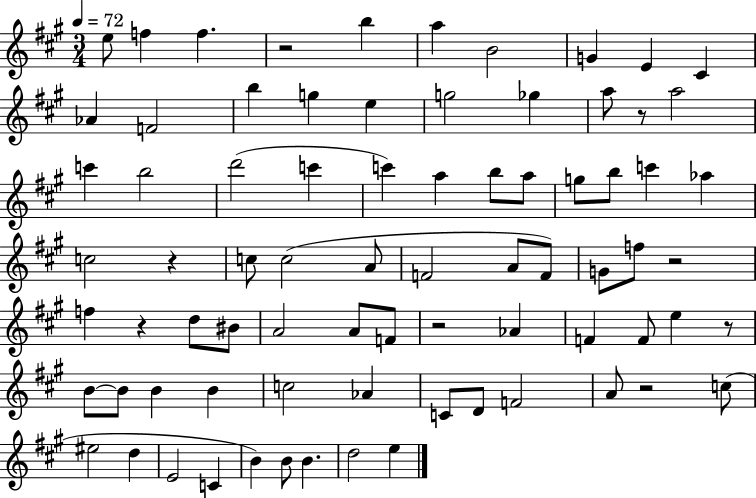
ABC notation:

X:1
T:
M:3/4
L:1/8
Q:1/4=72
K:A
e =f2 =f3 | z4 b2 | a2 B4 | =G2 E2 C2 |
_A2 =F4 | b2 =g2 e2 | =g4 _g2 | a z a4 |
=c'2 b4 | (d'4 =c'2 | =c'2) a2 b a | =g b =c'2 _a2 |
=c4 z2 | =c (=c4 A | =F4 A =F) | =G =f z4 |
=f2 z2 d ^B | A4 A =F | z4 _A2 | =F2 =F e2 z |
B- B B2 B2 | =c4 _A2 | =C D =F4 | A z4 (=c |
^e4 d2 | E4 =C2 | B2) B B3 | d4 e2 |]